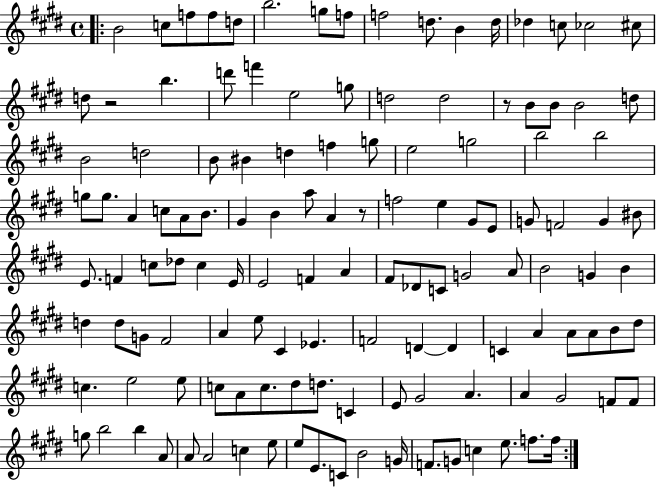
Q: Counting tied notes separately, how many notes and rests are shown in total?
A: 129